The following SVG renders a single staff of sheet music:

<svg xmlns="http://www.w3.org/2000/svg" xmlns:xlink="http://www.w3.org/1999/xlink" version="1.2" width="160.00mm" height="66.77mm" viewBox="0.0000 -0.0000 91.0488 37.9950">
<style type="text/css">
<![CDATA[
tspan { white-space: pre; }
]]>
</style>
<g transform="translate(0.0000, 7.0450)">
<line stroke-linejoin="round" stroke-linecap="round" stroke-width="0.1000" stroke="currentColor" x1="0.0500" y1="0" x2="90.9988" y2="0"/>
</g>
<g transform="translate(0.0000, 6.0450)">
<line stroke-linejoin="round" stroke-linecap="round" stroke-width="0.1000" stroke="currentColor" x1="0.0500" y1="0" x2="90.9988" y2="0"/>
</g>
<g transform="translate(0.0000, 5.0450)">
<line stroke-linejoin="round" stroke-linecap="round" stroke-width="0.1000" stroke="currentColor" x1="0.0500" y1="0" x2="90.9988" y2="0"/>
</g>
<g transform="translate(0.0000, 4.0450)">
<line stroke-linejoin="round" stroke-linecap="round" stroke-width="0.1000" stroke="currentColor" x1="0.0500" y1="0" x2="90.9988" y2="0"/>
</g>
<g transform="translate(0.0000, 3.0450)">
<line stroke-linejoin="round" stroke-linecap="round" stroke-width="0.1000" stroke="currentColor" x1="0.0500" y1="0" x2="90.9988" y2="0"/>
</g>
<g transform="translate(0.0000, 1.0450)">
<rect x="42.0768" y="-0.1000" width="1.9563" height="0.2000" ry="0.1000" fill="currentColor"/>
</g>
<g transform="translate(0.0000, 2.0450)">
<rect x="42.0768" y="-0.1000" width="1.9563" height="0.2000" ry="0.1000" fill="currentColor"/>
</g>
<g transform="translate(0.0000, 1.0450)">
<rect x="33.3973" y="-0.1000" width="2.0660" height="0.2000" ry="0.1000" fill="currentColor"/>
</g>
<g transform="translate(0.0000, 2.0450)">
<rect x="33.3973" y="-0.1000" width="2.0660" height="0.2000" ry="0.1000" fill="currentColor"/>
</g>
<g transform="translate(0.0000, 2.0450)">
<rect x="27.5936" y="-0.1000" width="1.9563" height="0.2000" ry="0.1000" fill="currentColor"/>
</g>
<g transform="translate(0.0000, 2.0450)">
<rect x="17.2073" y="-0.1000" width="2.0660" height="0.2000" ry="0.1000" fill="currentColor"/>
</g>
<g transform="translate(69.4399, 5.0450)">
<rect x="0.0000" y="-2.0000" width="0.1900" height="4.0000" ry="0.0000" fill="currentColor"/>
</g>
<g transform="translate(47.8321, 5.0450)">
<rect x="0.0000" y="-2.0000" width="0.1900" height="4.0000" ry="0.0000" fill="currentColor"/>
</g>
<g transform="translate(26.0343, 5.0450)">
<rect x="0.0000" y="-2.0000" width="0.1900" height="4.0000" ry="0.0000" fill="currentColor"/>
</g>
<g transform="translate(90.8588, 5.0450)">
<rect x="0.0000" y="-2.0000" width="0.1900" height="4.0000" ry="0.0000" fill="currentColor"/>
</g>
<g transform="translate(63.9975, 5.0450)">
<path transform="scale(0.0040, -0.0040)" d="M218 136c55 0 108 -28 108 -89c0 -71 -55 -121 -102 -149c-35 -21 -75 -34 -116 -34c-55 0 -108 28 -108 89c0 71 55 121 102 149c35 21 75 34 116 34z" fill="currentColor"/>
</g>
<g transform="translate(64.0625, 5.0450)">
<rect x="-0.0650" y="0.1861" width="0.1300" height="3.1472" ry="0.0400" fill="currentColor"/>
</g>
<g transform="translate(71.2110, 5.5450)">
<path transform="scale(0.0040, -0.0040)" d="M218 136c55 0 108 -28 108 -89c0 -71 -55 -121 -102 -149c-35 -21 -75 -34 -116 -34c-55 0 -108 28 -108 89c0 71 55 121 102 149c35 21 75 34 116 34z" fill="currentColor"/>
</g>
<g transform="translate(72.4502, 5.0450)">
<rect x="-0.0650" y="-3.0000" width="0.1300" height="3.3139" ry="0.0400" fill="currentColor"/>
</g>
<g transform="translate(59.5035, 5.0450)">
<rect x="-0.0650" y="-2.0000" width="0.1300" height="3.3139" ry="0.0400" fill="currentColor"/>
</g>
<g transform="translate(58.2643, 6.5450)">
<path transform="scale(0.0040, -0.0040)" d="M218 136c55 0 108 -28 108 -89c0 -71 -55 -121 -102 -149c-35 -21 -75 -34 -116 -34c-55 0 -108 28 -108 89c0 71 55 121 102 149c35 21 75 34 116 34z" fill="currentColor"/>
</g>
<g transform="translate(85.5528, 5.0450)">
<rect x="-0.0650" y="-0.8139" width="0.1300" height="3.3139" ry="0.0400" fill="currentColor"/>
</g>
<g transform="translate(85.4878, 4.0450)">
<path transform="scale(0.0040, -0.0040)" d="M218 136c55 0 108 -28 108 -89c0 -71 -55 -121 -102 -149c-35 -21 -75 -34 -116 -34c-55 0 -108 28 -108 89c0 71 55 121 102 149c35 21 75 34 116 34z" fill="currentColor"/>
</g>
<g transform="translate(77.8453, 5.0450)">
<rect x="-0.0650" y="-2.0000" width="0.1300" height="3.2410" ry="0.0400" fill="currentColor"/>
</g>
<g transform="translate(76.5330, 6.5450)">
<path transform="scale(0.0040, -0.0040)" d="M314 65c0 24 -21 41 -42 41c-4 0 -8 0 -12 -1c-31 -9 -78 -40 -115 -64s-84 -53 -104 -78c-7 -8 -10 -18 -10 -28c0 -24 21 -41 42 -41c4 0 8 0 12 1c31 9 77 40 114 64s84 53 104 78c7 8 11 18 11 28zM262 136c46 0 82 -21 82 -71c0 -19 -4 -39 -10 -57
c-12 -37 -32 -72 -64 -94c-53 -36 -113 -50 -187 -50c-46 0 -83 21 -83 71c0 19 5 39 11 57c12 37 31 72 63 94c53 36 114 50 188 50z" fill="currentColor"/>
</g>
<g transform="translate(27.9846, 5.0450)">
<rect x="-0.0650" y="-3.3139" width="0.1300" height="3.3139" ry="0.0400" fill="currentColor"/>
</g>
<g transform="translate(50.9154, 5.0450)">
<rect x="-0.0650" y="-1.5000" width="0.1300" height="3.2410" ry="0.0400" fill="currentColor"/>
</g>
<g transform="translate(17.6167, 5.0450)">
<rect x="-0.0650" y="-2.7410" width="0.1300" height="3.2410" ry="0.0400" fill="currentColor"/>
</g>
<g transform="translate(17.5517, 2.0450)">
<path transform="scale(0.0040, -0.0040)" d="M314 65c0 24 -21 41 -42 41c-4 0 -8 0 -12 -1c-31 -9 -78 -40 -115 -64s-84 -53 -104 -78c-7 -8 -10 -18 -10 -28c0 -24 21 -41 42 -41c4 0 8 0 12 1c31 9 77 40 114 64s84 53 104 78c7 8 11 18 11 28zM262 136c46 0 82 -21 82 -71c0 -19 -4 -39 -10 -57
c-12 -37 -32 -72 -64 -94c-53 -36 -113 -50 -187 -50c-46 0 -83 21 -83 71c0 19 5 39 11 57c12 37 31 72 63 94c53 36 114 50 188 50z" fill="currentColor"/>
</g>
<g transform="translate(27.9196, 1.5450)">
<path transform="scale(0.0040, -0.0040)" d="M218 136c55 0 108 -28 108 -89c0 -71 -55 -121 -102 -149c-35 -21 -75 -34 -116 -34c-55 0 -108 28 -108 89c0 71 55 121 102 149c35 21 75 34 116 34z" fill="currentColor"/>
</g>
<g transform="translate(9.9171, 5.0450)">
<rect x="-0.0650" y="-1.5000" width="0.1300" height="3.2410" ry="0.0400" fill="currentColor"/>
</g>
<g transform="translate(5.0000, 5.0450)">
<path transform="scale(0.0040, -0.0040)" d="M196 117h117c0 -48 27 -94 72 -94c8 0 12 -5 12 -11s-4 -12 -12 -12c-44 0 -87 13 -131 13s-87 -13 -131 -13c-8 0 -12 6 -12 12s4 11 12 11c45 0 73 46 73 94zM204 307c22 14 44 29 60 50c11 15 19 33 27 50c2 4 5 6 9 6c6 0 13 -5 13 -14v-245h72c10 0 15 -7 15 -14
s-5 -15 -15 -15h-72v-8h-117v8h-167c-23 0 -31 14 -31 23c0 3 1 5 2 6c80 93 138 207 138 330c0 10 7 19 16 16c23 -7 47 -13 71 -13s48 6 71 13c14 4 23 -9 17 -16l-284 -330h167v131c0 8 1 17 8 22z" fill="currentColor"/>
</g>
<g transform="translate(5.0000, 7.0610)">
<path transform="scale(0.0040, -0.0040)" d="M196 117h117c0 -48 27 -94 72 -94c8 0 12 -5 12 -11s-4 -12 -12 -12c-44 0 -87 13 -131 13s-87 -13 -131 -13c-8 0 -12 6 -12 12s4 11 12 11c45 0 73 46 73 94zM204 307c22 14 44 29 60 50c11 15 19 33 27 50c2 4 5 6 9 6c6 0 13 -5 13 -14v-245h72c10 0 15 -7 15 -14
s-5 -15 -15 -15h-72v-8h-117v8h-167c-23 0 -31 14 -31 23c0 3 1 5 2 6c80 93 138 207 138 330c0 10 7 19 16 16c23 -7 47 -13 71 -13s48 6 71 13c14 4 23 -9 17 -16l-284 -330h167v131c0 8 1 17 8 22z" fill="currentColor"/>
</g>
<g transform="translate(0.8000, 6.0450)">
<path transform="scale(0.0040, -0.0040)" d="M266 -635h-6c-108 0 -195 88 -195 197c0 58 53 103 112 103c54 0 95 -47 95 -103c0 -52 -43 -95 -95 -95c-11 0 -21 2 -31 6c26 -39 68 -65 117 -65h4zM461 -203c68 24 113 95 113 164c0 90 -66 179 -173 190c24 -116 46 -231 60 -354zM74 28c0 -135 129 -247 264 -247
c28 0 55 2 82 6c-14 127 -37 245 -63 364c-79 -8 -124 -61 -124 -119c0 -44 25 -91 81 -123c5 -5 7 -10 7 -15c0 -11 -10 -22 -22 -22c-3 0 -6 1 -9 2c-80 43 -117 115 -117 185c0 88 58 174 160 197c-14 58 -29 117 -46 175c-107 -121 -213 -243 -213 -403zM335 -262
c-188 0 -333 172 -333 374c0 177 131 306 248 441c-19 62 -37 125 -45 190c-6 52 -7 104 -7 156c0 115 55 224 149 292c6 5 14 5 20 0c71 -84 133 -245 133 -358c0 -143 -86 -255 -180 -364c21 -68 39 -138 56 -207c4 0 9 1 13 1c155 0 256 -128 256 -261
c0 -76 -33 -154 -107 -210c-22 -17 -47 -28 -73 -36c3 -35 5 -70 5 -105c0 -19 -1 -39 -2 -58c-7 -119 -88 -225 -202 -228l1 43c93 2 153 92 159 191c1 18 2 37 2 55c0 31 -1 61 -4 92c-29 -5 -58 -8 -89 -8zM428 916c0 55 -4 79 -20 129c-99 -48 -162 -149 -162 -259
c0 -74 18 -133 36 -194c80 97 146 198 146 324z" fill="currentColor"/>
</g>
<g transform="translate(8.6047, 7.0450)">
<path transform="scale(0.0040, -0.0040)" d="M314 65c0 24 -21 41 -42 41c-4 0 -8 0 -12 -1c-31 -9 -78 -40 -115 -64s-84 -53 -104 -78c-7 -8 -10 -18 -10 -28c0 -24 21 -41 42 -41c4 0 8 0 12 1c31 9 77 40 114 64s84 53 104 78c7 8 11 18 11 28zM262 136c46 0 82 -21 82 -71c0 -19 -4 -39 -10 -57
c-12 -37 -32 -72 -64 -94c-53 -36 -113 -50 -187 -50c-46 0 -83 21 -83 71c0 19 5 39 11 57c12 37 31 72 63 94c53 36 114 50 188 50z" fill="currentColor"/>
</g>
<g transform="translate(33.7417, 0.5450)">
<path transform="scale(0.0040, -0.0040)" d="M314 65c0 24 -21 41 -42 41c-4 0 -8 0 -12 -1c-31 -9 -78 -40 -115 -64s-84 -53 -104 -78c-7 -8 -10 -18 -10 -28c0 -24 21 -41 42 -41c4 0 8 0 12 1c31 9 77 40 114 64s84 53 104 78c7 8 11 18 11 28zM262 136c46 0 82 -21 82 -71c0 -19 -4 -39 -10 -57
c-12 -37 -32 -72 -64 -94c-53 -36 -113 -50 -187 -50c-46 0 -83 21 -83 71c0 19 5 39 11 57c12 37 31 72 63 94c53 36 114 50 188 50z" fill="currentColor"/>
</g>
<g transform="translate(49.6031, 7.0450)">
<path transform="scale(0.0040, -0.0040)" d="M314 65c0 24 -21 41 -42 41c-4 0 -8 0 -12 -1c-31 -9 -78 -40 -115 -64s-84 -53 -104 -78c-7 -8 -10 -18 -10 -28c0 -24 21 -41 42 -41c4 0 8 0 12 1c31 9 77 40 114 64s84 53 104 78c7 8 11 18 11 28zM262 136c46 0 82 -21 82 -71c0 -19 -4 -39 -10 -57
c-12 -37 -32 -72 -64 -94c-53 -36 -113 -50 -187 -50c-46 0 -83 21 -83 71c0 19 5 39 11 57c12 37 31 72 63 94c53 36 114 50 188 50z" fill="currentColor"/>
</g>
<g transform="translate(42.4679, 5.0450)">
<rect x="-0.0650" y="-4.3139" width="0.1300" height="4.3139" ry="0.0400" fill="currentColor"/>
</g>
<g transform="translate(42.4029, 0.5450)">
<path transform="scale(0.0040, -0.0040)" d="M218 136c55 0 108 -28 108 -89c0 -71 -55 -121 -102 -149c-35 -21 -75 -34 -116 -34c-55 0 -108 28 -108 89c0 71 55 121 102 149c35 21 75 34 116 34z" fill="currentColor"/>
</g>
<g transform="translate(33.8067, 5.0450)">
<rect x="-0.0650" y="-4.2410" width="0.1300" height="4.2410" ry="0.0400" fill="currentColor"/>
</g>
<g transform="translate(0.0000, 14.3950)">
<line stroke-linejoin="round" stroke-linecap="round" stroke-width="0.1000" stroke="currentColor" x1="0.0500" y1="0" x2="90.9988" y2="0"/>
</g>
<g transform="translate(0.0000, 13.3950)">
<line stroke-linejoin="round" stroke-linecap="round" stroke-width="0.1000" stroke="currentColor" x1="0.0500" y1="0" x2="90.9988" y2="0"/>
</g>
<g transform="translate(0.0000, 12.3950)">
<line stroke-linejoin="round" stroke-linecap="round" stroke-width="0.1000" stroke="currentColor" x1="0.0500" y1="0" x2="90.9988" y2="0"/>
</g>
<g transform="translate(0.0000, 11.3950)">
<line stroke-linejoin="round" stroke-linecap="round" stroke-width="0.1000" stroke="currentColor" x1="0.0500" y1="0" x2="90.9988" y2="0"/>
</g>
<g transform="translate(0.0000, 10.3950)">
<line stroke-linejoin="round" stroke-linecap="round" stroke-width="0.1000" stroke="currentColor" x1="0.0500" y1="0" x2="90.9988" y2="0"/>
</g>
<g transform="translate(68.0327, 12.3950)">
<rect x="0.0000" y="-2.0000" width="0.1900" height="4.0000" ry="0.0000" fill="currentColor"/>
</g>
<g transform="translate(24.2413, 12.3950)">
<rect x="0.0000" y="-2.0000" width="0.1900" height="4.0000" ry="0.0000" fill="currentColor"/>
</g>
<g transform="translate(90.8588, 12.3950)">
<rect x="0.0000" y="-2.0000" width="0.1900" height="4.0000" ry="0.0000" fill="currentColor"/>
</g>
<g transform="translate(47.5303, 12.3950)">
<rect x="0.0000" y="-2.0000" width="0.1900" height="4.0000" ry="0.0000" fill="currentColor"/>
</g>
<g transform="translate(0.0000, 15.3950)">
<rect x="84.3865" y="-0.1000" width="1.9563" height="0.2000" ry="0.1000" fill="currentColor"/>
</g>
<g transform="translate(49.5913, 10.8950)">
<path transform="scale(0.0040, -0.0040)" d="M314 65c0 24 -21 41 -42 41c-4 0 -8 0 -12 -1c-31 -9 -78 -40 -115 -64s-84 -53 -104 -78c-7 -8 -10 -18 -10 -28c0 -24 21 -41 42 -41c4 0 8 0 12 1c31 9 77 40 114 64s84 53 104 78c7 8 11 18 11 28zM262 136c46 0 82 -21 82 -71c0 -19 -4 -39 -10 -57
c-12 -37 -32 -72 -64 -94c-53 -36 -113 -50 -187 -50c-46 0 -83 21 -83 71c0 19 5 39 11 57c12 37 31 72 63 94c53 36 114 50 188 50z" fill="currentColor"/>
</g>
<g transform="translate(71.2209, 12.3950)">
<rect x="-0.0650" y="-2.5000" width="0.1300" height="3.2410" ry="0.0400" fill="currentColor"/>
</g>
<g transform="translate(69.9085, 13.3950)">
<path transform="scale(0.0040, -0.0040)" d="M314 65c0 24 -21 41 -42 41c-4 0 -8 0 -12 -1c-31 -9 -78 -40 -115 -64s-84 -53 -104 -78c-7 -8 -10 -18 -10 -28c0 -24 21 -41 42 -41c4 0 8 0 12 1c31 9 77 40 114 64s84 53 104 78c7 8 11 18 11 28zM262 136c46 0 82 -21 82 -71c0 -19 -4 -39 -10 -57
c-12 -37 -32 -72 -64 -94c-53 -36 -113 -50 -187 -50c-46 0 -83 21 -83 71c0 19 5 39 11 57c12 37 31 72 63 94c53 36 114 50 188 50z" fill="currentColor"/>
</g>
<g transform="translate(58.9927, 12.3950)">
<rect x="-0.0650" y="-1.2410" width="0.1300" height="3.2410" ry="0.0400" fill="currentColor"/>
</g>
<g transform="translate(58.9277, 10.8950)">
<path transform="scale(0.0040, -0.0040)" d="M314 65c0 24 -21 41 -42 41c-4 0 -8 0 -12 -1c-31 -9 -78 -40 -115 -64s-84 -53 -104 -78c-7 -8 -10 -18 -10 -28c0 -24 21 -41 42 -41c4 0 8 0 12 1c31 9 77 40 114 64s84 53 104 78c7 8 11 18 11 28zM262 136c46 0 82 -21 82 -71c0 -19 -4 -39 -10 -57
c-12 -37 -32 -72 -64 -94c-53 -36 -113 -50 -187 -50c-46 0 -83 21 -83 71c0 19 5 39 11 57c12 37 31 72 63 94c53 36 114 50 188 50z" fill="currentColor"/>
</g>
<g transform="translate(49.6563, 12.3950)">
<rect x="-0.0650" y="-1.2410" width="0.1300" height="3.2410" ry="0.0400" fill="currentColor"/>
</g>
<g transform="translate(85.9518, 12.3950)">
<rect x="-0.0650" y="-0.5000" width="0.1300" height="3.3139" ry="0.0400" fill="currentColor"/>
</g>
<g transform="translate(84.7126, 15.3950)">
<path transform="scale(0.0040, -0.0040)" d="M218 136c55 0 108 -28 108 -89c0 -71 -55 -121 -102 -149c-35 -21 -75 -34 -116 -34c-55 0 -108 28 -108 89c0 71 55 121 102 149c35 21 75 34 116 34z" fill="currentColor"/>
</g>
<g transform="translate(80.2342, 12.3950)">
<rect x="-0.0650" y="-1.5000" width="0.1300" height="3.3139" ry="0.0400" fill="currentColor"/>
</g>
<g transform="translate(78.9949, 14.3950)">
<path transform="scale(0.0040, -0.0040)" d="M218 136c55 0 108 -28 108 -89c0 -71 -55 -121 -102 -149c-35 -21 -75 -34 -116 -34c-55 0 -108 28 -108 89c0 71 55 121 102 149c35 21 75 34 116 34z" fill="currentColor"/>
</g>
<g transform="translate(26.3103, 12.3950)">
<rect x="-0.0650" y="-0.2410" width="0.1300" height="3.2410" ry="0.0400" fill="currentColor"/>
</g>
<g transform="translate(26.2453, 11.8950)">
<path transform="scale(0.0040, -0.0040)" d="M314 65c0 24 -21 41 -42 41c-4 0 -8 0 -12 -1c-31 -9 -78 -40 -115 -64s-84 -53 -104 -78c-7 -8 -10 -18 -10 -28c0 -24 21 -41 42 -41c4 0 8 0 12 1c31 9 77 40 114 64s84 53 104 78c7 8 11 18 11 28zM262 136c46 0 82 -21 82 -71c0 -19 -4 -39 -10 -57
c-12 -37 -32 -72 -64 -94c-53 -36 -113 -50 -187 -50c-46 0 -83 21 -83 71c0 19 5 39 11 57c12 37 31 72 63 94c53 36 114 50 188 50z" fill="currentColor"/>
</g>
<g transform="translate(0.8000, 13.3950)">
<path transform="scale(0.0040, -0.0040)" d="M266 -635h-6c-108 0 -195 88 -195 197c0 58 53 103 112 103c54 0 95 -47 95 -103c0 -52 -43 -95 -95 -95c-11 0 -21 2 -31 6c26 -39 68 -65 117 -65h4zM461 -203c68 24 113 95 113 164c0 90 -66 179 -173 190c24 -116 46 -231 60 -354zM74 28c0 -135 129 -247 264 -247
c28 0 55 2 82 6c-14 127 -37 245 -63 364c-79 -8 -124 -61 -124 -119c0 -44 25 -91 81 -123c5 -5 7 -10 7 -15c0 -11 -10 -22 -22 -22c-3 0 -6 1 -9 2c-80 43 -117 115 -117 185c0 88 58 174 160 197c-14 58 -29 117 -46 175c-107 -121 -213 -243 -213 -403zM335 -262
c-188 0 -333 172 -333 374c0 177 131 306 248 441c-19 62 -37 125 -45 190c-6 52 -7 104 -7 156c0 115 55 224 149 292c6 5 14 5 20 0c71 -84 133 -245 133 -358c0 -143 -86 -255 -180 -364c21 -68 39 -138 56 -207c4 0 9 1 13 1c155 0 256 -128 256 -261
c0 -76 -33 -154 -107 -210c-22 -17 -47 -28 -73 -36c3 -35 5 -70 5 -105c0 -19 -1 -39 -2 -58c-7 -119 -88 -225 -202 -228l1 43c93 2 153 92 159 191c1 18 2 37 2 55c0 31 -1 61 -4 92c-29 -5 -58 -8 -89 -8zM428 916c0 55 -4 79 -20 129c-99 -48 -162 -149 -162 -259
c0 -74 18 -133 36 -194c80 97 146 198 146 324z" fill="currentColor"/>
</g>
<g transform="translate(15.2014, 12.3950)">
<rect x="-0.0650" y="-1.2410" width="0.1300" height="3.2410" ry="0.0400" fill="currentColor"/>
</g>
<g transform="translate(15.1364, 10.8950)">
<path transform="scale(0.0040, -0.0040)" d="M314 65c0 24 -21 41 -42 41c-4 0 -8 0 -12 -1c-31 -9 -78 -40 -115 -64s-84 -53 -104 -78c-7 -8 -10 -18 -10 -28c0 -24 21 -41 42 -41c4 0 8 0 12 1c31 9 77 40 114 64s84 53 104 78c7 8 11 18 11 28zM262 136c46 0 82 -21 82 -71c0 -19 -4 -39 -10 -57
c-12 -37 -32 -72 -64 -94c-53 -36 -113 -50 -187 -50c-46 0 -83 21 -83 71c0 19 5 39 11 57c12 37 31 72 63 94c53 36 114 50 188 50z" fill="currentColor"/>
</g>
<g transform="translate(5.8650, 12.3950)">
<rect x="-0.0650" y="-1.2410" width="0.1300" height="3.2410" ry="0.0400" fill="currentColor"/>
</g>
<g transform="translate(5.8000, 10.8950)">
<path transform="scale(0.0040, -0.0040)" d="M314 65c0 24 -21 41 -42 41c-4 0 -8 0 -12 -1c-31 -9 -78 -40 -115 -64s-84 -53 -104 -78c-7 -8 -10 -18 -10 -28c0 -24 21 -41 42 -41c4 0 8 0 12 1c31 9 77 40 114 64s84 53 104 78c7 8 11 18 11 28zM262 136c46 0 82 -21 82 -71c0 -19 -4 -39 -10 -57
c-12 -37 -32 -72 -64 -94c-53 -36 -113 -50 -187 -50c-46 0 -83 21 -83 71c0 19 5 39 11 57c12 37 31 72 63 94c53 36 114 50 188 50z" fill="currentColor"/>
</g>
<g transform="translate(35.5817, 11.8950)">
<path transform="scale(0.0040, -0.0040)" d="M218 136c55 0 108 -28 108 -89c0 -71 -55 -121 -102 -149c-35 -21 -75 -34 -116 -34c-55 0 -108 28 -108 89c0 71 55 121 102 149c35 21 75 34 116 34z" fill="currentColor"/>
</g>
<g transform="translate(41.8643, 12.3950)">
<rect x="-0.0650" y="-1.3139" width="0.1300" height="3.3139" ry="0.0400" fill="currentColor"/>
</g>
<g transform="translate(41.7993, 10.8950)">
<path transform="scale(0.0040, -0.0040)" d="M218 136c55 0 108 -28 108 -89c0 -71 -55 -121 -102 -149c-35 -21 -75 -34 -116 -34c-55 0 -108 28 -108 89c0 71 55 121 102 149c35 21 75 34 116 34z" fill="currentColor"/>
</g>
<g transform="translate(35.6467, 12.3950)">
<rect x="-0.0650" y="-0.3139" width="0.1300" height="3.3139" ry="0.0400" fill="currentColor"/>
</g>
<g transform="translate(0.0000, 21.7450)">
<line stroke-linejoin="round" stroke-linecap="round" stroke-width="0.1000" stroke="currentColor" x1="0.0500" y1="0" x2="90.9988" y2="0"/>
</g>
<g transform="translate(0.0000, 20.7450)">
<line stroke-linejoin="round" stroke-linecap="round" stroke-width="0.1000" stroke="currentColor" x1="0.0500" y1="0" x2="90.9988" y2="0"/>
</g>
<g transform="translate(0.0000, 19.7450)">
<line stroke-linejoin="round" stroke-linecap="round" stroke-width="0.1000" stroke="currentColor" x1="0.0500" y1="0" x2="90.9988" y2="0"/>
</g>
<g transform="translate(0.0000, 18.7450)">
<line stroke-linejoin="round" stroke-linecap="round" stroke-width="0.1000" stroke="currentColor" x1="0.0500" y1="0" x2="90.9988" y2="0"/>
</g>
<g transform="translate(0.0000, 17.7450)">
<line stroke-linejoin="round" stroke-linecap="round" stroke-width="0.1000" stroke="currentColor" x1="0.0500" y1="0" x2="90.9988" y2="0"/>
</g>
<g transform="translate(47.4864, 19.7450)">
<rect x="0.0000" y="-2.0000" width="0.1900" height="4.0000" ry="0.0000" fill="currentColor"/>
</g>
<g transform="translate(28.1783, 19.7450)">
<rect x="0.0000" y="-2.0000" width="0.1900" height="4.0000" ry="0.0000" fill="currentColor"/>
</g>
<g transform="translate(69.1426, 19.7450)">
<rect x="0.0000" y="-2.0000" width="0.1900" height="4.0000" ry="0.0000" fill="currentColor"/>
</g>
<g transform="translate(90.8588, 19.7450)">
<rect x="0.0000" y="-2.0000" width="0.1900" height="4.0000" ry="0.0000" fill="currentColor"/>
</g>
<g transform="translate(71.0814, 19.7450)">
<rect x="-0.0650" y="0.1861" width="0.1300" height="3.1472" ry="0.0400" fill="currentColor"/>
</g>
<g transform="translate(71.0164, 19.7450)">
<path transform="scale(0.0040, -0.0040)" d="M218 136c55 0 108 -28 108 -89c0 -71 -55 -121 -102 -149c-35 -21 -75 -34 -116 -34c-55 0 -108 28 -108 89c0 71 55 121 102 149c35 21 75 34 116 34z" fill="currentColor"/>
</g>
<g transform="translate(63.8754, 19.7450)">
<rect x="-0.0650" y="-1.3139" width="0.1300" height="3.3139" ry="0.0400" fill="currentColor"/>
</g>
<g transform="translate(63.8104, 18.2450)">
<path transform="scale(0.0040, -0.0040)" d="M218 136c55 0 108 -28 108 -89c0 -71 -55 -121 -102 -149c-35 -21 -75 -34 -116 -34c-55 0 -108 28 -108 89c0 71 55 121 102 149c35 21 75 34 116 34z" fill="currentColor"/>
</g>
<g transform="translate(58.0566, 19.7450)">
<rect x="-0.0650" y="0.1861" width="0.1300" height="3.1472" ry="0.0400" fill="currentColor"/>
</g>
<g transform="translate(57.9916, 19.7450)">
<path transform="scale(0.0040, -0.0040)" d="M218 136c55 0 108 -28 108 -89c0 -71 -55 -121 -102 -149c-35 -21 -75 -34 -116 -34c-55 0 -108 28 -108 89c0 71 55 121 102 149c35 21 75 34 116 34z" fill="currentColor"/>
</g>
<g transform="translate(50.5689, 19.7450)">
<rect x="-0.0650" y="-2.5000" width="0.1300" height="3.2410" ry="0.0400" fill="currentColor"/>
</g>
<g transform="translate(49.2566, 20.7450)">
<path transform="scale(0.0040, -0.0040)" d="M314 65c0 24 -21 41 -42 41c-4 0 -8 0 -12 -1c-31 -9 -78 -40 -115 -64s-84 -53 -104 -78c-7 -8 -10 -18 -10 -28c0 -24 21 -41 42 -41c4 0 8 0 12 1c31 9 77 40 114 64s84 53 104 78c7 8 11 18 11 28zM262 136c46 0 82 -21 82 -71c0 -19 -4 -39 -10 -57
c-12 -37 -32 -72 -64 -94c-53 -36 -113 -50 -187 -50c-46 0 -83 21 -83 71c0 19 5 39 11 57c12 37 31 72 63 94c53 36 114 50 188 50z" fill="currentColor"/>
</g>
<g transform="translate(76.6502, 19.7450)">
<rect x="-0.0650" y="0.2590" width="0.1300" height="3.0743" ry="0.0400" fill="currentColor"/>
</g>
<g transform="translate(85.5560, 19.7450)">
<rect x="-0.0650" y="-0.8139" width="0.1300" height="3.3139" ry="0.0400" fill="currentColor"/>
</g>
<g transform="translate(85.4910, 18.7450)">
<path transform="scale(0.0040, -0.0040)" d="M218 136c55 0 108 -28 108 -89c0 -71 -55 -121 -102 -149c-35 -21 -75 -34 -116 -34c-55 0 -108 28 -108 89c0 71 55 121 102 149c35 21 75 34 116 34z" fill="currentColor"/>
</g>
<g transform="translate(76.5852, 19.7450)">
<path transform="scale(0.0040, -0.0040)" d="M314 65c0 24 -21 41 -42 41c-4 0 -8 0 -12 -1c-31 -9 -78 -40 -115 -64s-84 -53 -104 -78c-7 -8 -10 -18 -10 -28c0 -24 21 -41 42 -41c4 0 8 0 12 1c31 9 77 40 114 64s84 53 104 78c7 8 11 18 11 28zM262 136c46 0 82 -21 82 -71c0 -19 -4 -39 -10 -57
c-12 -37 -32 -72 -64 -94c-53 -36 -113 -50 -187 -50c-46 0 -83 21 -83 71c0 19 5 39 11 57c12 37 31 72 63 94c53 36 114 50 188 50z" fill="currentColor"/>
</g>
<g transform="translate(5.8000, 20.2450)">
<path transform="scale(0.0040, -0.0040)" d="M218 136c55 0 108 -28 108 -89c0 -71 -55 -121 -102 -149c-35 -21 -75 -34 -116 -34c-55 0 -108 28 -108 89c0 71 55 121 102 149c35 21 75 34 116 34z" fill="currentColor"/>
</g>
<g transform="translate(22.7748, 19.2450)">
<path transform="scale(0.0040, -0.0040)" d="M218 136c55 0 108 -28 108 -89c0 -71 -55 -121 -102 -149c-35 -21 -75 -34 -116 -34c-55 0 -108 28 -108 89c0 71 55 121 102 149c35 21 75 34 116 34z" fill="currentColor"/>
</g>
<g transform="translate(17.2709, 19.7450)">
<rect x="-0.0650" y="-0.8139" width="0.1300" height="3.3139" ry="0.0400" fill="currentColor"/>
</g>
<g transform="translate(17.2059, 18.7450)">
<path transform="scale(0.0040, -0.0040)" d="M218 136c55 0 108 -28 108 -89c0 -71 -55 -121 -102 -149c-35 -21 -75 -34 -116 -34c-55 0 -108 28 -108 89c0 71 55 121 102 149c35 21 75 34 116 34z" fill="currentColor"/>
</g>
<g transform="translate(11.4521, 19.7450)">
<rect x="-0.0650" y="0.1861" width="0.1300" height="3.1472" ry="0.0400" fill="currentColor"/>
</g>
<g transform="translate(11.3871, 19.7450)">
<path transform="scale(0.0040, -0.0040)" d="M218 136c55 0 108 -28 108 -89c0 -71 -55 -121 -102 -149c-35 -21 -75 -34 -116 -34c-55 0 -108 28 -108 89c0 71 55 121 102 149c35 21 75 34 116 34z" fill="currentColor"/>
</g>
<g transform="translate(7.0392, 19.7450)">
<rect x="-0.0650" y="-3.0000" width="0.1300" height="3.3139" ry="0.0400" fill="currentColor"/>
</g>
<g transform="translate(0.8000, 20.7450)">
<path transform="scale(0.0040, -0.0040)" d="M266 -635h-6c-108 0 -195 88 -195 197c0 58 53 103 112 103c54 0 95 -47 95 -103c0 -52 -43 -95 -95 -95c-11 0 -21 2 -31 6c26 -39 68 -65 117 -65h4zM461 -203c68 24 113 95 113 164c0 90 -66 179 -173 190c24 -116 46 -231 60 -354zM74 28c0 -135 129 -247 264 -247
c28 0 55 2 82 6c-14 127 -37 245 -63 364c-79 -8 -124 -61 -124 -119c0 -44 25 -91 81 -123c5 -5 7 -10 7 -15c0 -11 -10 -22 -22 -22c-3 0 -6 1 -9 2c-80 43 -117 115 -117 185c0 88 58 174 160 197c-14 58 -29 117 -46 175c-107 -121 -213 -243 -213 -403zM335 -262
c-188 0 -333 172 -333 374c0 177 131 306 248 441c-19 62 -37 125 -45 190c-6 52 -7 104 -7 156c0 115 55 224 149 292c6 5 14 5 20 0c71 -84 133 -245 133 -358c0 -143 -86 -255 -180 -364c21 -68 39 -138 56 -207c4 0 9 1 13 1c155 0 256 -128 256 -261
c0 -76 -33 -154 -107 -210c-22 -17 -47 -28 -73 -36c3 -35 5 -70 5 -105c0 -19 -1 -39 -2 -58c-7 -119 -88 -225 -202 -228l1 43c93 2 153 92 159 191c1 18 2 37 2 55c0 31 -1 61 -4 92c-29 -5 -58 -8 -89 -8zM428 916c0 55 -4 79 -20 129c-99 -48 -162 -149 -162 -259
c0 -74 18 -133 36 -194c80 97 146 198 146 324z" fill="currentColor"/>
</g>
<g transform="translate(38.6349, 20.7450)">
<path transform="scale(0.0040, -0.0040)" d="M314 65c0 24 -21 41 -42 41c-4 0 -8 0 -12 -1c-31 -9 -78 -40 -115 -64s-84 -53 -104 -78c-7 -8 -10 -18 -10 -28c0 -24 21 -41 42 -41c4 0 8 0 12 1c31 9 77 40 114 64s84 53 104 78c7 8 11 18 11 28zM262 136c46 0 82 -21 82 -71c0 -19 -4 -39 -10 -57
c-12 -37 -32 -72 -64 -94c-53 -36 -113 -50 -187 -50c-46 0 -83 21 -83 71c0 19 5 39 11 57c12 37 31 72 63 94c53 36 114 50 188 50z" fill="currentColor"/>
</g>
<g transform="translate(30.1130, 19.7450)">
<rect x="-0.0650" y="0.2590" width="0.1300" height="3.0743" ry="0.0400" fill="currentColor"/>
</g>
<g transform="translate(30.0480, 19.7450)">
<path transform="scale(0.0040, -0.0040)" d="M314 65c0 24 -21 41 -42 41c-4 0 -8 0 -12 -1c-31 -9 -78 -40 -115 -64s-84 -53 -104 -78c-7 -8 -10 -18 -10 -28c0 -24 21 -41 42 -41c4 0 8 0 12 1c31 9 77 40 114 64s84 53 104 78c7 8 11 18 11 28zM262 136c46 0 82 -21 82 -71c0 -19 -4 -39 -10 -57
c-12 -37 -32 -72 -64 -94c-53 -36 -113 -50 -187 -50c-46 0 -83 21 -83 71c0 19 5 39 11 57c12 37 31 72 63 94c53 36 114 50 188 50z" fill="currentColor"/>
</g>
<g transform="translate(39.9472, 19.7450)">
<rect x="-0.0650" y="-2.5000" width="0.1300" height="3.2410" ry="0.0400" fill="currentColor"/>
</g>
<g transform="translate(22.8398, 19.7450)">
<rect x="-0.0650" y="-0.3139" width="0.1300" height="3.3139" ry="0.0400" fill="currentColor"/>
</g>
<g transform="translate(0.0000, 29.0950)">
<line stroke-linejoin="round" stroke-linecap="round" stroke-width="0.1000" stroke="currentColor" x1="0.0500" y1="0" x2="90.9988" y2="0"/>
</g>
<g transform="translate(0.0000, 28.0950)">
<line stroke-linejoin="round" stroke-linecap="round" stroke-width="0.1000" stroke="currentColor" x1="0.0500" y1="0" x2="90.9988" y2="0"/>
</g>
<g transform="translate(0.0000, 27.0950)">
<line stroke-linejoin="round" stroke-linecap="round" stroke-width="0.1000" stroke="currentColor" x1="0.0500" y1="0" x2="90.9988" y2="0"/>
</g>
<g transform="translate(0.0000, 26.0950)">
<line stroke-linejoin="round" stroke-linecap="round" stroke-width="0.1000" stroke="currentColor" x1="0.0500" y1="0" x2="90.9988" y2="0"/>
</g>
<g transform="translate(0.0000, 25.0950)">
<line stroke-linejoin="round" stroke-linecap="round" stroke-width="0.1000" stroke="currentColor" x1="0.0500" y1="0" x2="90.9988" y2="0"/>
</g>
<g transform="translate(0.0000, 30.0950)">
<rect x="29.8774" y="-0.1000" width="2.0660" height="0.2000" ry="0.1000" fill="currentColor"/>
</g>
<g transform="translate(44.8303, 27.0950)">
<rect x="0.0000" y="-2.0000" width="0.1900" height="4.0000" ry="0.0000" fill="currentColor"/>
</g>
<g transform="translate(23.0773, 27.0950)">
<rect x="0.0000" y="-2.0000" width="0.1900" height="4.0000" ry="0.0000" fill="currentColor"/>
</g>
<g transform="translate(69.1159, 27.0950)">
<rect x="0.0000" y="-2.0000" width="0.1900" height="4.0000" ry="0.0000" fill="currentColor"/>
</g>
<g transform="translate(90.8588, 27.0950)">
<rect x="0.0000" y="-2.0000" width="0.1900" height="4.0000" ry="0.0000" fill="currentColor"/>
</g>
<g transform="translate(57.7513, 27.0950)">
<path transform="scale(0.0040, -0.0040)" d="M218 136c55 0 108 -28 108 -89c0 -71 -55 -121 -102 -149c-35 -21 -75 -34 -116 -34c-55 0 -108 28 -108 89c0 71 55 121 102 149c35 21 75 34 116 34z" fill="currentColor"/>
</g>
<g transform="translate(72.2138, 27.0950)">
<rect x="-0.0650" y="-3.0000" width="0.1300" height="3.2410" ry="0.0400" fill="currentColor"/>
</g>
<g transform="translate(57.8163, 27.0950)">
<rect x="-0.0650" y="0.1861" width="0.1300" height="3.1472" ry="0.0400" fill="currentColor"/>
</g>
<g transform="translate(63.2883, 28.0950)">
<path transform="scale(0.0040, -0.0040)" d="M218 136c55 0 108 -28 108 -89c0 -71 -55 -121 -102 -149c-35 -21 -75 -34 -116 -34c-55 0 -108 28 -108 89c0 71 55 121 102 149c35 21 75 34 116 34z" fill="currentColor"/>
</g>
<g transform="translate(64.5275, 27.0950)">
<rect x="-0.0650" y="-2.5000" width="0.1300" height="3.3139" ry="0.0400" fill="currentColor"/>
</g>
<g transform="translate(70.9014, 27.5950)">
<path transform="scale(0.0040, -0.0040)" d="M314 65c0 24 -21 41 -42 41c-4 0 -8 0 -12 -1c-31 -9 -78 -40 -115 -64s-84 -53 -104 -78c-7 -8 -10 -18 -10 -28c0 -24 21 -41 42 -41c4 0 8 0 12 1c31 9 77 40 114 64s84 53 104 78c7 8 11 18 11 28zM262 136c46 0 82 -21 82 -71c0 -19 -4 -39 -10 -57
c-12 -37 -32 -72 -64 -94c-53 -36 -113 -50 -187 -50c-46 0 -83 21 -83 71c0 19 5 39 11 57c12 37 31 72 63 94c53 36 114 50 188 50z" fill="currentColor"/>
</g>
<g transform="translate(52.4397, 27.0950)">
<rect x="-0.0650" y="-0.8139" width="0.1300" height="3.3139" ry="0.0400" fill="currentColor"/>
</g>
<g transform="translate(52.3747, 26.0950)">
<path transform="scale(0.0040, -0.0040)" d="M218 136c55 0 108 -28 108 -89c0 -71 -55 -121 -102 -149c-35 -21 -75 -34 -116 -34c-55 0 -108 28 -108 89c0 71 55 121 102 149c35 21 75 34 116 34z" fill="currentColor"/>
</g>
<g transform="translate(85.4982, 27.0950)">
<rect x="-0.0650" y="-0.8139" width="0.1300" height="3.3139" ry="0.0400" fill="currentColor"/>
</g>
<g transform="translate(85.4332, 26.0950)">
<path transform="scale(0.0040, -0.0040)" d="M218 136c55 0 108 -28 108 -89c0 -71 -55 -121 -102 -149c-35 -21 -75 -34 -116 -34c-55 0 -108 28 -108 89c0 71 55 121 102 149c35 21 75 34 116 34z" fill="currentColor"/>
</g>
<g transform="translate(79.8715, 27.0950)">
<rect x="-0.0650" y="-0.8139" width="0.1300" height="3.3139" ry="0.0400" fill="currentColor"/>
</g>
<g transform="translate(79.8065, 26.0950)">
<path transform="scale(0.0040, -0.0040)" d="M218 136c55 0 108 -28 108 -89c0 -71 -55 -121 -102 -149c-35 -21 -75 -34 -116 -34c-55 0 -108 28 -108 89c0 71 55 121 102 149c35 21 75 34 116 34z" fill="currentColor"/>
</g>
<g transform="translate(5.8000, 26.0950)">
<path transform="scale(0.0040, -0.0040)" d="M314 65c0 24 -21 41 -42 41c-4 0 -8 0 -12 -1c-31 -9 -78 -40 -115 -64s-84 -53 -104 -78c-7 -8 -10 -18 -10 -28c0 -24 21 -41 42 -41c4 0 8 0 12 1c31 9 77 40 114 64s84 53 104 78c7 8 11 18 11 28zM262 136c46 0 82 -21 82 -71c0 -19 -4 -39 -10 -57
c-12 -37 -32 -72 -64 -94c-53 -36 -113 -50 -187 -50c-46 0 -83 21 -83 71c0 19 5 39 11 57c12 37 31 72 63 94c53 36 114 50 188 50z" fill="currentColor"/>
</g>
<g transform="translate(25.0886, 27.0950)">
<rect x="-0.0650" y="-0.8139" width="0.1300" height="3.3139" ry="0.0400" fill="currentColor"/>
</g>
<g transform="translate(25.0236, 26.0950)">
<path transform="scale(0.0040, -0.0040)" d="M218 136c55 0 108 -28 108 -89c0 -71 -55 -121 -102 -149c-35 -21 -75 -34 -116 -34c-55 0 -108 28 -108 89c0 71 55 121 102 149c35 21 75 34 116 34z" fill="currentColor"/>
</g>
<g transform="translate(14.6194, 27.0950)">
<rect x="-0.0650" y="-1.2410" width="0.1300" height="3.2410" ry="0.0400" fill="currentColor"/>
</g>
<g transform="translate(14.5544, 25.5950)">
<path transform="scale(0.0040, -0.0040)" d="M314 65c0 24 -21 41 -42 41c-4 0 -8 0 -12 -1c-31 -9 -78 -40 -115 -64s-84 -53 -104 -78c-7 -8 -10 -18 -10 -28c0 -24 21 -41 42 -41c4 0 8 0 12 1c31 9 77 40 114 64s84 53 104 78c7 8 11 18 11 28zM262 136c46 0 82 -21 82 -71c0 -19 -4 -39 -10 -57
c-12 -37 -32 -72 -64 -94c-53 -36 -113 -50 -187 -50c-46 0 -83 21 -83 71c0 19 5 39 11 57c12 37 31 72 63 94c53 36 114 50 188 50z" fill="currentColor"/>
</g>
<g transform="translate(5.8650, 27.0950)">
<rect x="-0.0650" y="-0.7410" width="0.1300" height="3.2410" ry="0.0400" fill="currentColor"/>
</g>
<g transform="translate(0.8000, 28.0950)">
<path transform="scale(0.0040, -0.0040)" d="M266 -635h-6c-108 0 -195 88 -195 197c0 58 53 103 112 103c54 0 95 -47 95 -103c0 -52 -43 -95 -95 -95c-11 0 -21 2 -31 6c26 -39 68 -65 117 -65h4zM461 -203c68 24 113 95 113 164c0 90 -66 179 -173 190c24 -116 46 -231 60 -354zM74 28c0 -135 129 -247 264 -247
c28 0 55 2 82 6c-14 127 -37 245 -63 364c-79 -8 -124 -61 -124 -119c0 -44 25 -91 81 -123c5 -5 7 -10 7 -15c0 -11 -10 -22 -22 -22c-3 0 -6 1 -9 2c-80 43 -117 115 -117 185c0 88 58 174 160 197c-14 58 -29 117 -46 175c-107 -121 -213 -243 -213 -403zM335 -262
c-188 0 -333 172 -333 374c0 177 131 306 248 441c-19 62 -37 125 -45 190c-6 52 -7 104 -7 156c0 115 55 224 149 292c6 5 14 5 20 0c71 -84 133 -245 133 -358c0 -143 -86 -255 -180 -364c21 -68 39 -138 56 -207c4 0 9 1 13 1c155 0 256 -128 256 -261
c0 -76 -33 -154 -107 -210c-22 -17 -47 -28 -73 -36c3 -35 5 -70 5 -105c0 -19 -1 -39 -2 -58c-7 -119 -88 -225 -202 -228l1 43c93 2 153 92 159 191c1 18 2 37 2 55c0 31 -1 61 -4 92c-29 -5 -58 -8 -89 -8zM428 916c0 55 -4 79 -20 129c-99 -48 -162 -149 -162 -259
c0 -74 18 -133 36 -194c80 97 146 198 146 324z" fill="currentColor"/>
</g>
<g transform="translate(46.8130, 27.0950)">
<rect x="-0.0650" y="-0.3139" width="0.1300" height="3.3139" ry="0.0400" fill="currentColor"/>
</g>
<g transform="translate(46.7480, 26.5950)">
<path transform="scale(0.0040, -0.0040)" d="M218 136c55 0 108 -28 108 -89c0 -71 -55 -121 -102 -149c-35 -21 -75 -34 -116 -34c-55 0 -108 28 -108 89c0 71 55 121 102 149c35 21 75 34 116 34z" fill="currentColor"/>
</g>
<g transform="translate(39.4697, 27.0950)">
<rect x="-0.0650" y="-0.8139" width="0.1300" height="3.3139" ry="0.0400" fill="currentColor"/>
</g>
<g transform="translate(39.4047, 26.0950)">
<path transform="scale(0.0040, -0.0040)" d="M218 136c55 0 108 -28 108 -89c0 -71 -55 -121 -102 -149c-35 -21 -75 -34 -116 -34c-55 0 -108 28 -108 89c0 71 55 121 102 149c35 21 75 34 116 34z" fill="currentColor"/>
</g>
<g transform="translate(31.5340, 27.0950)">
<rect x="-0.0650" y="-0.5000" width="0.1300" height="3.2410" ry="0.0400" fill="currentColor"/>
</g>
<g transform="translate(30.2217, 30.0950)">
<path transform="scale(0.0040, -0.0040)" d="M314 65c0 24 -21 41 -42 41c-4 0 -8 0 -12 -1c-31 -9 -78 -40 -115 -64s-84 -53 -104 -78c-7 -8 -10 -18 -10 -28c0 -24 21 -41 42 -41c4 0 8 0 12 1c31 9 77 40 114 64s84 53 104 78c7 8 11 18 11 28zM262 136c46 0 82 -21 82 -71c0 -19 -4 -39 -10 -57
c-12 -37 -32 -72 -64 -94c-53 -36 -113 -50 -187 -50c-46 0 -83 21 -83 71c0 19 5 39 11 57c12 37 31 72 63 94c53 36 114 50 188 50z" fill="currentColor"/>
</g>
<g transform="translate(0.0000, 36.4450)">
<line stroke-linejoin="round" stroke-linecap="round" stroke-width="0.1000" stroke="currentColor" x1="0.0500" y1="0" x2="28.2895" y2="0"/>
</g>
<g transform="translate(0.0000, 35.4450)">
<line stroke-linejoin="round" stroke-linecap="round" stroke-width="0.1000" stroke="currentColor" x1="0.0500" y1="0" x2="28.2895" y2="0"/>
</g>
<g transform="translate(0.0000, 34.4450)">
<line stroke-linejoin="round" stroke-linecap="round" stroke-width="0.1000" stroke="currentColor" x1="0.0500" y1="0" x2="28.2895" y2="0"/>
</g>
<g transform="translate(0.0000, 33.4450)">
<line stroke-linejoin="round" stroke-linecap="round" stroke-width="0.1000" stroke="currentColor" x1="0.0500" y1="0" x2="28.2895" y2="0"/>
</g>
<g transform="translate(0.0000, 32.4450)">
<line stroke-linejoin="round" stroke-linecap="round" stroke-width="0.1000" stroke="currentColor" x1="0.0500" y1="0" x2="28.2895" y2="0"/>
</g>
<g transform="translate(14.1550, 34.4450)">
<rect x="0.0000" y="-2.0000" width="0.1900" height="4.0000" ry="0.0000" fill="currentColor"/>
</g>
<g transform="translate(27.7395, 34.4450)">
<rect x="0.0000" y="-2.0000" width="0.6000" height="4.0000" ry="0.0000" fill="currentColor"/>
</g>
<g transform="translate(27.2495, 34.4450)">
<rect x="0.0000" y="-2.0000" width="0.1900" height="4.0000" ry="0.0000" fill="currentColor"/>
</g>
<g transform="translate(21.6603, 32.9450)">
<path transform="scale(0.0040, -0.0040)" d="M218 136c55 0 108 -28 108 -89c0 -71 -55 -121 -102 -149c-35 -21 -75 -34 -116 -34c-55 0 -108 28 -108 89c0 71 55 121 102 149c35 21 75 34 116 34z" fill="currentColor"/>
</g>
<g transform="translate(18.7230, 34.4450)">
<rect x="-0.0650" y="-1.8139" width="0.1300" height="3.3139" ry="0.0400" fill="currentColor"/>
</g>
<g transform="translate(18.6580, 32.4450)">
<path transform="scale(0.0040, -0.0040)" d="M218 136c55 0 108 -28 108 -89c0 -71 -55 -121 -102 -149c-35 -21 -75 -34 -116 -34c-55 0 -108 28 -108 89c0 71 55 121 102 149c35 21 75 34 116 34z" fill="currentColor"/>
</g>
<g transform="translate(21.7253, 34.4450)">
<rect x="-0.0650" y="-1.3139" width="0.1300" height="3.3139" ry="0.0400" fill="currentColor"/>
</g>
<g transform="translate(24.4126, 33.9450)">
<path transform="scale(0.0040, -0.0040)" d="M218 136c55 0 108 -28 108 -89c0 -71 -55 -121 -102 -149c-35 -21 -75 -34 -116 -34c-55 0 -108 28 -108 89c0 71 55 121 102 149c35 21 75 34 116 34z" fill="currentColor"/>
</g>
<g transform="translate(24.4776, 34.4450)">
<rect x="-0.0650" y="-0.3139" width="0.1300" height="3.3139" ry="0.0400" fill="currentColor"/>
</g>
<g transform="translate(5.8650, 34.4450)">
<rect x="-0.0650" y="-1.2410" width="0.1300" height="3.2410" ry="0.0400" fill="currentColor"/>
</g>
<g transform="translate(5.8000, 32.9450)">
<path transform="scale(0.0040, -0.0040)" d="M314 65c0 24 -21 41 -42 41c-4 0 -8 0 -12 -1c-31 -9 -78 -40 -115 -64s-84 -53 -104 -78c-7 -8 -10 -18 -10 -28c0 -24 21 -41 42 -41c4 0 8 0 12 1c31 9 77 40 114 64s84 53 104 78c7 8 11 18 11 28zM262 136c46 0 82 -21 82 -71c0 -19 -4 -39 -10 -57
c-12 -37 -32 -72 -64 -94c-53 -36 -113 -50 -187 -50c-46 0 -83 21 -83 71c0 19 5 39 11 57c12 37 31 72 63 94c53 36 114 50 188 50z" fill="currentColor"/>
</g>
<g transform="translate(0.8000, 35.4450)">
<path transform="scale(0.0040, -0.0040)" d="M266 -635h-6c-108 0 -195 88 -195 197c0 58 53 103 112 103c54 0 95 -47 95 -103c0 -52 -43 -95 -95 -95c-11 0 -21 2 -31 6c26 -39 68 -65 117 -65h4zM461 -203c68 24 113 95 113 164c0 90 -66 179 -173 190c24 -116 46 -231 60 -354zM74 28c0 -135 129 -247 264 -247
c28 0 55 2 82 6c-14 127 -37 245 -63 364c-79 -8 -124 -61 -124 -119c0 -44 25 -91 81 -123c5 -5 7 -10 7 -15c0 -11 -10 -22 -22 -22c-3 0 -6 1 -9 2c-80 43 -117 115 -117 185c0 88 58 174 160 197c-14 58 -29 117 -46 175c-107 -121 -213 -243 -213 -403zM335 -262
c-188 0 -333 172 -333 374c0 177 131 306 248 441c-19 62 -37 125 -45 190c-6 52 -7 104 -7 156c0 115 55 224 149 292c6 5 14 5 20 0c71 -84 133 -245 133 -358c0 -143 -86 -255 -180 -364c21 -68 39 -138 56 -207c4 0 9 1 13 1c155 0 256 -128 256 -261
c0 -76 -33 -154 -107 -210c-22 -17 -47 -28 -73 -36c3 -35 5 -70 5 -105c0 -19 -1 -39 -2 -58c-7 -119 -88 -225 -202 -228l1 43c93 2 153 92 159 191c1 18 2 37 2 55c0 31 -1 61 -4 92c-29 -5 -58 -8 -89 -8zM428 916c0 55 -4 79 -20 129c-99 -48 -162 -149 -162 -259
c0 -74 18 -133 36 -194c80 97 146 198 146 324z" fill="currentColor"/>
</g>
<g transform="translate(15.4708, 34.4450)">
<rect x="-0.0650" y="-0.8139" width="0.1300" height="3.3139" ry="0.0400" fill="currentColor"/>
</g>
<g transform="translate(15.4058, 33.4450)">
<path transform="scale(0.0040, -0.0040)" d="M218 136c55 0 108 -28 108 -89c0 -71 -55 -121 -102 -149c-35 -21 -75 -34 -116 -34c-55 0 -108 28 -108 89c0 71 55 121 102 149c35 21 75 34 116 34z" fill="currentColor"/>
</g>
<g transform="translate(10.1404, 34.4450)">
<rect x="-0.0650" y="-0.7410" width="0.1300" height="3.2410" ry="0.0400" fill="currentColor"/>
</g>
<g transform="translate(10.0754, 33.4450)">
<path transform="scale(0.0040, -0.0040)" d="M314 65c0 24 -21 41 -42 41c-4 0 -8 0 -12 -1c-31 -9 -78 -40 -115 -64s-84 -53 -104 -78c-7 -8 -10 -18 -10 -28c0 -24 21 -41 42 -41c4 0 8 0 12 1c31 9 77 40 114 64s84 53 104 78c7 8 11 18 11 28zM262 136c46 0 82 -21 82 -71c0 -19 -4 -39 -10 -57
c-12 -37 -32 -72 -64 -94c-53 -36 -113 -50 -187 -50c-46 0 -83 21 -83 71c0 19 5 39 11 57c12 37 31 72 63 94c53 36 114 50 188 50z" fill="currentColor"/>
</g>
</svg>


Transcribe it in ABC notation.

X:1
T:
M:4/4
L:1/8
K:C
E4 a4 | b2 d'4 d'2 | E4 F2 B2 | A2 F4 d2 |
e4 e4 | c4 c2 e2 | e4 e4 | G4 E2 C2 |
A2 B2 d2 c2 | B4 G4 | G4 B2 e2 | B2 B4 d2 |
d4 e4 | d2 C4 d2 | c2 d2 B2 G2 | A4 d2 d2 |
e4 d4 | d2 f2 e2 c2 |]